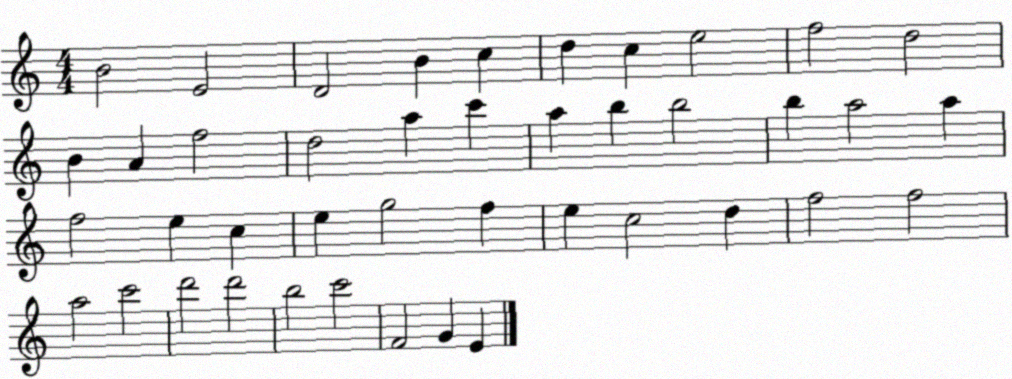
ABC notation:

X:1
T:
M:4/4
L:1/8
K:C
B4 E4 | D4 B2 c2 | d2 c2 e4 | f4 d4 |
B2 A2 f4 | d4 a2 c'2 | a2 b2 b4 | b2 a4 a2 |
f4 e2 c2 | e2 g4 f2 | e2 c4 d2 | f4 f4 |
a4 c'4 | d'4 d'4 | b4 c'4 | F4 G2 E2 |]